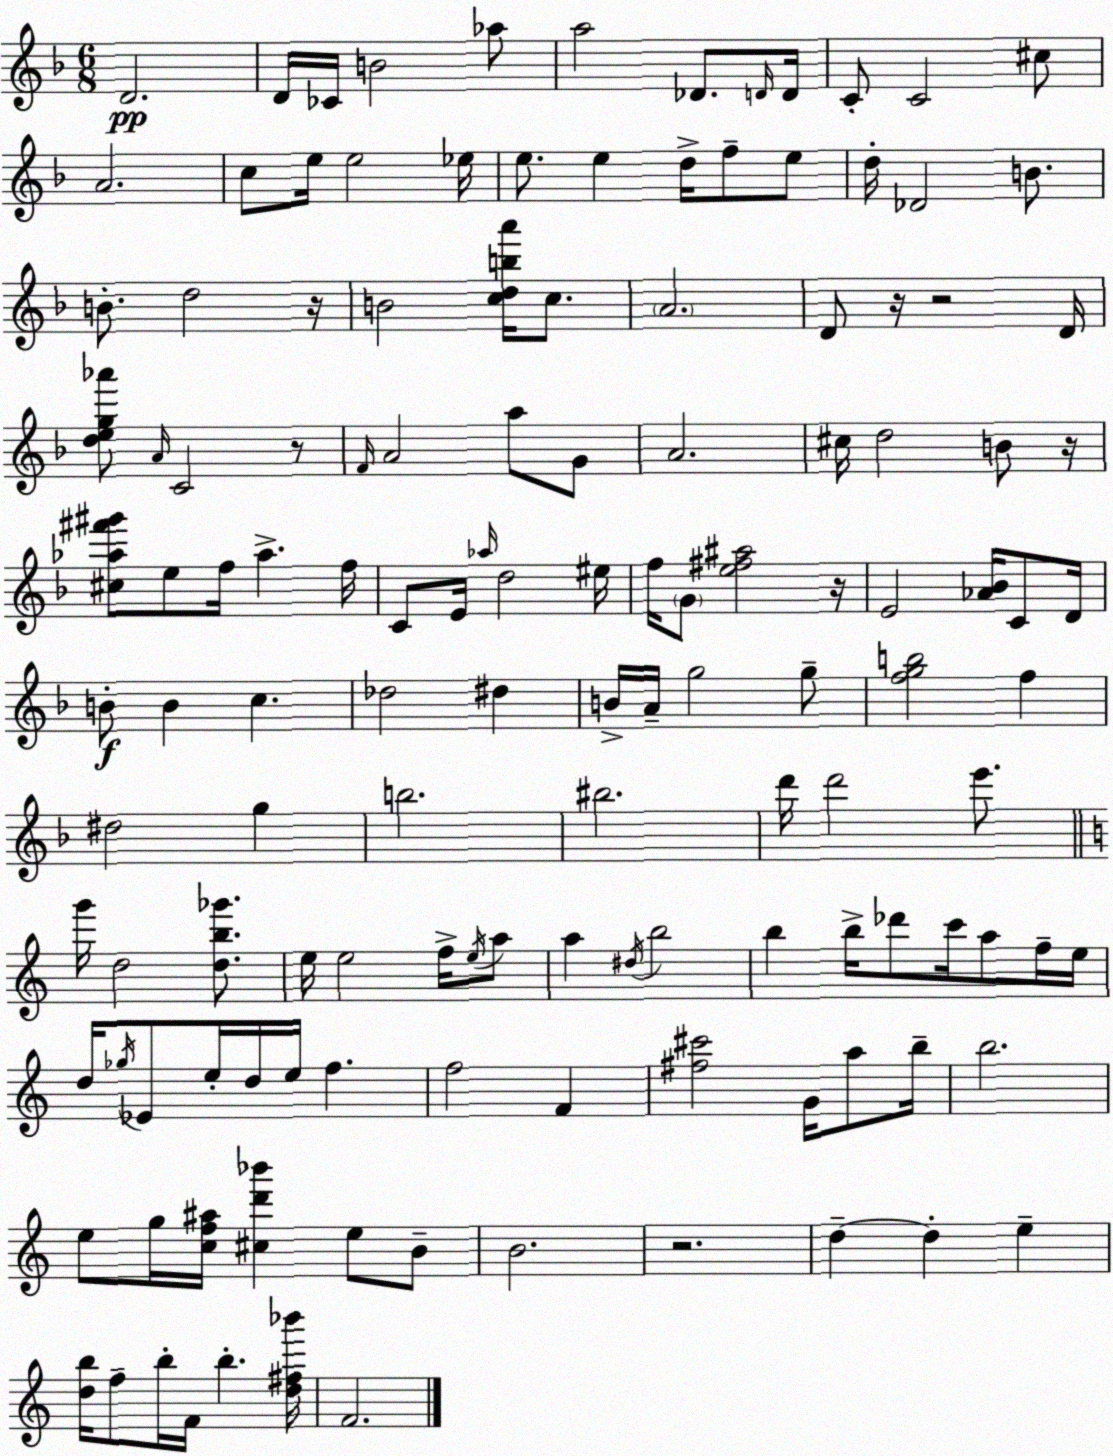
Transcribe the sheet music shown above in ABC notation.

X:1
T:
M:6/8
L:1/8
K:F
!pp!D6 | D/2 _C/2 =B4 _a | a4 _D3/2 {=D/2} =D/2 | .C C4 ^c |
A6 | c e/2 e4 _e/2 | e3/2 e2 !accent!d/2 !tenuto!f e | .d/2 _D4 =B3/2 |
.=B3/2 d4 z/2 | =B4 [cd=ba']/2 c3/2 | A6 | D z/2 z4 D/2 |
[deg_a'] {=A/2} C4 z | {F/2} A4 a G | A6 | ^c/2 d4 =B z/2 |
[^c_a^f'^g'] e =f/2 !accent!_a3 =f/2 | C E/2 {_a/2} d4 ^e/2 | f/2 G [e^f^a]4 z/2 | E4 [_AB]/2 C D/2 |
!f!.=B =B2 c3 | _d4 ^d2 | !accent!=B/2 !tenuto!A/2 g4 !tenuto!g | [fg=b]4 f2 |
^d4 g2 | =b6 | ^b6 | d'/2 d'4 e'3/2 ||
K:C
g'/2 d4 [db_g']3/2 | e/2 e4 !accent!f/2 {/e/2} a | a2 {/^d/2} b4 | b2 !accent!b/2 _d' c'/2 a !tenuto!f/2 e/2 |
d/2 {/_g/2} _E .=e/2 d/2 =e/2 f3 | f4 F2 | [^f^c']4 G/2 a !tenuto!b/2 | b6 |
e g/2 [cf^a]/2 [^cd'_b']2 e !tenuto!=B | B6 | z6 | !tenuto!d2- .d2 !tenuto!e2 |
[db]/2 !tenuto!f .b/2 F/2 .b3 [d^f_b']/2 | F6 |]